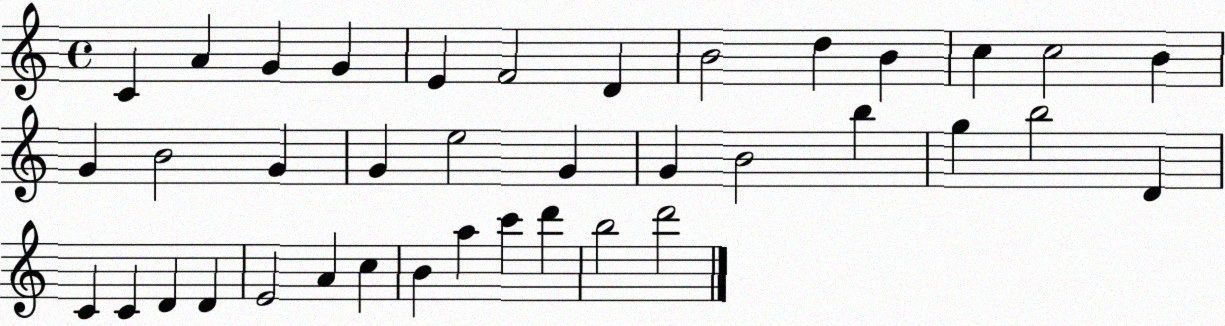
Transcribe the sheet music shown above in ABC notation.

X:1
T:
M:C
L:1/8
K:C
C2 A2 G2 G2 | E2 F4 D2 | B4 d2 B2 | c2 c4 B2 |
G2 B4 G2 | G2 e4 G2 | G2 B4 b2 | g2 b4 D2 |
C2 C2 D2 D2 | E4 A2 c2 | B2 a2 c'2 d'2 | b4 d'4 |]